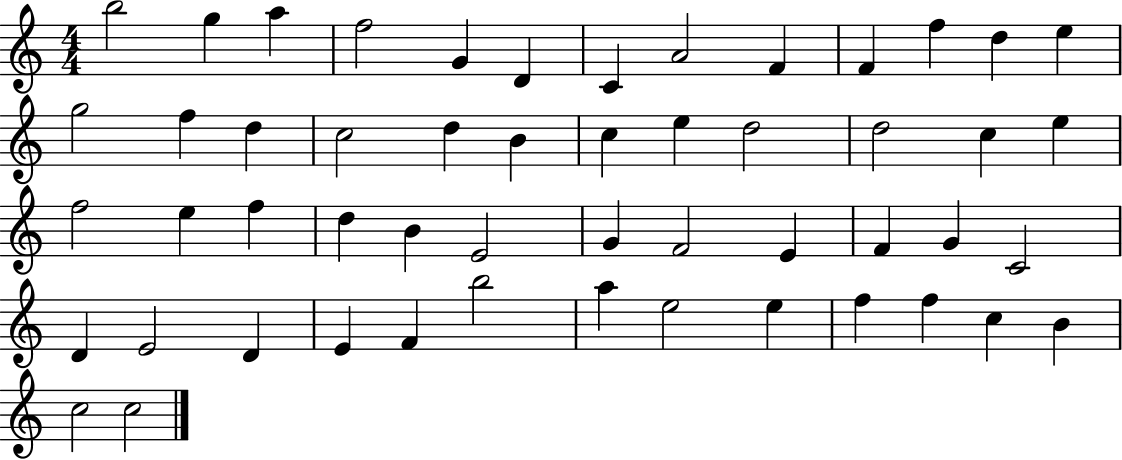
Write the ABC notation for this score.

X:1
T:
M:4/4
L:1/8
K:C
b4 g2 a2 | f4 G2 D2 | C2 A4 F2 | F2 f2 d2 e2 |
g4 f2 d2 | c4 d2 B2 | c2 e2 d4 | d4 c2 e2 |
f4 e2 f2 | d2 B2 E4 | G2 F4 E2 | F2 G2 C4 |
D2 E4 D2 | E2 F2 b4 | a2 e4 e2 | f2 f2 c2 B2 |
c4 c4 |]